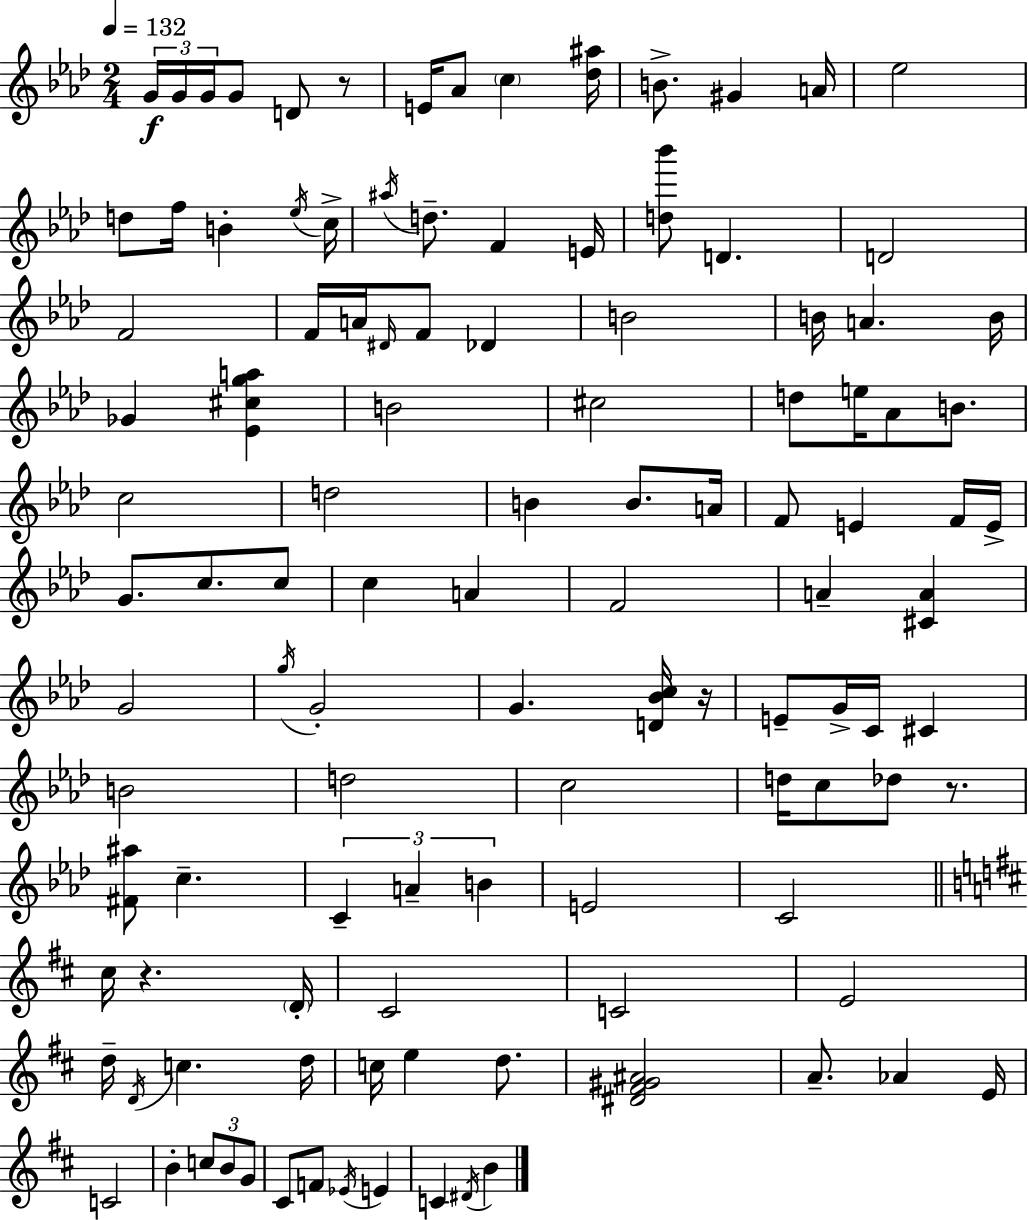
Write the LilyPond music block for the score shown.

{
  \clef treble
  \numericTimeSignature
  \time 2/4
  \key f \minor
  \tempo 4 = 132
  \tuplet 3/2 { g'16\f g'16 g'16 } g'8 d'8 r8 | e'16 aes'8 \parenthesize c''4 <des'' ais''>16 | b'8.-> gis'4 a'16 | ees''2 | \break d''8 f''16 b'4-. \acciaccatura { ees''16 } c''16-> | \acciaccatura { ais''16 } d''8.-- f'4 e'16 | <d'' bes'''>8 d'4. | d'2 | \break f'2 | f'16 a'16 \grace { dis'16 } f'8 des'4 | b'2 | b'16 a'4. b'16 | \break ges'4 <ees' cis'' g'' a''>4 | b'2 | cis''2 | d''8 e''16 aes'8 b'8. | \break c''2 | d''2 | b'4 b'8. a'16 | f'8 e'4 f'16 e'16-> | \break g'8. c''8. c''8 | c''4 a'4 | f'2 | a'4-- <cis' a'>4 | \break g'2 | \acciaccatura { g''16 } g'2-. | g'4. <d' bes' c''>16 r16 | e'8-- g'16-> c'16 cis'4 | \break b'2 | d''2 | c''2 | d''16 c''8 des''8 r8. | \break <fis' ais''>8 c''4.-- | \tuplet 3/2 { c'4-- a'4-- b'4 } | e'2 | c'2 | \break \bar "||" \break \key d \major cis''16 r4. \parenthesize d'16-. | cis'2 | c'2 | e'2 | \break d''16-- \acciaccatura { d'16 } c''4. d''16 | c''16 e''4 d''8. | <dis' fis' gis' ais'>2 | a'8.-- aes'4 e'16 | \break c'2 | b'4-. \tuplet 3/2 { c''8 b'8 g'8 } | cis'8 f'8 \acciaccatura { ees'16 } e'4 | c'4 \acciaccatura { dis'16 } b'4 | \break \bar "|."
}